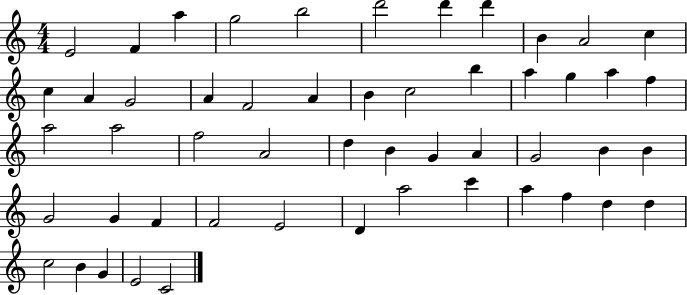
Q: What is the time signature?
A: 4/4